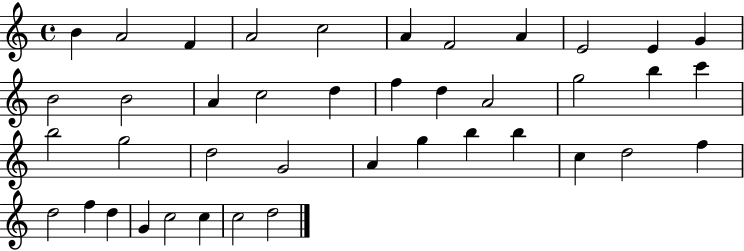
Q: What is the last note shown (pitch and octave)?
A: D5